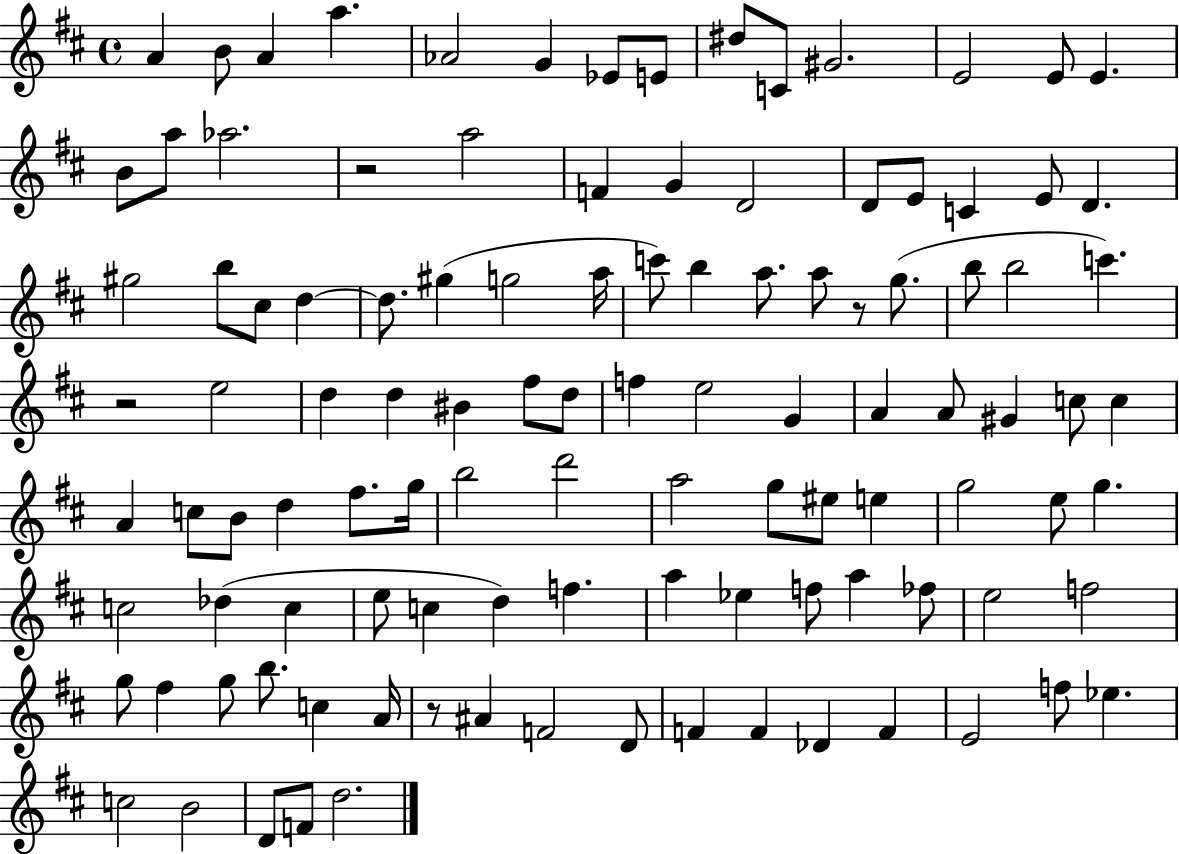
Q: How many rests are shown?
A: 4